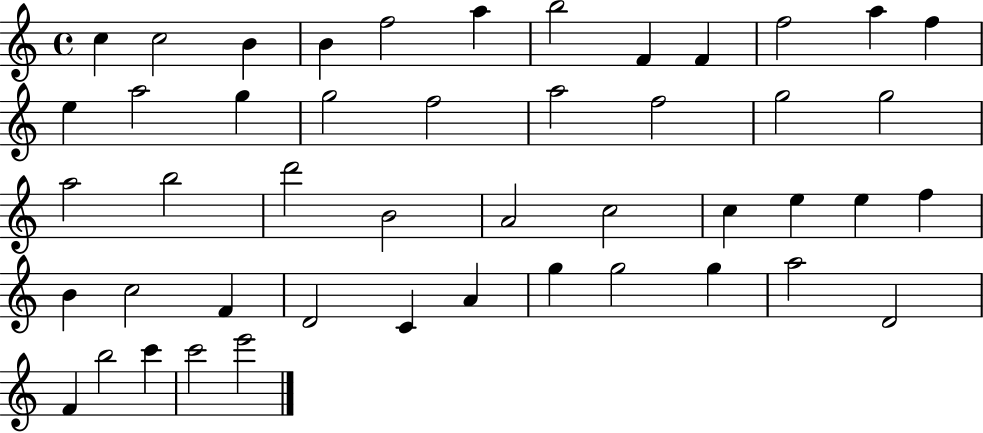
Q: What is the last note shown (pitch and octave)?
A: E6